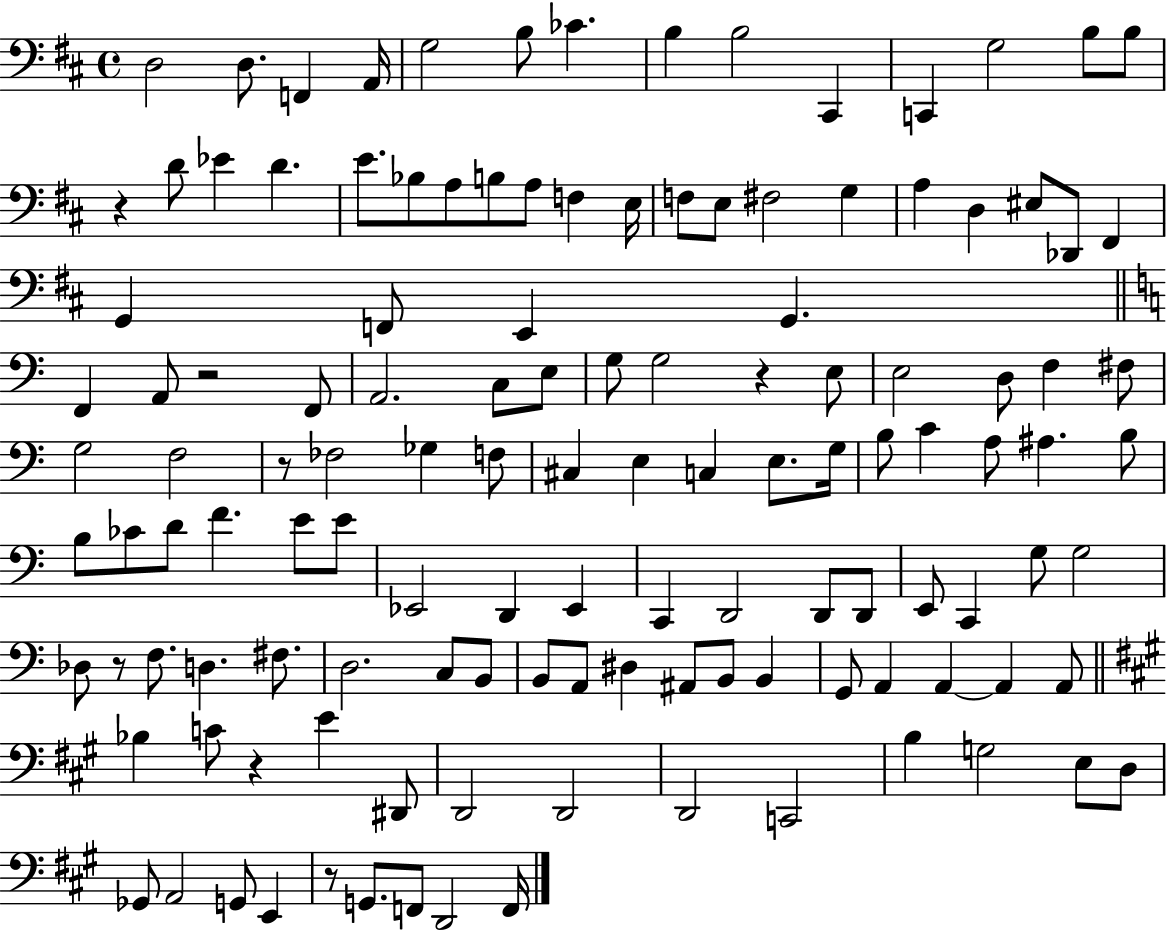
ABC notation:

X:1
T:
M:C
L:1/8
K:D clef=bass
D,4 D,3/2 =F,,2 A,,/2 | G,4 B, _C3 | B,2 B,4 C,,2 | =C,,2 G,4 B, B, |
z2 D _E2 D3 | E3/2 _B, A, =B, A, =F,2 E,/2 | =F, E, ^F,4 G,2 | A,2 D,2 ^E, _D,, F,,2 |
G,,2 =F,, E,,2 G,,3 ||
K:C clef=bass
F,,2 A,, z4 F,, | A,,6 C, E, | G, G,4 z2 E, | E,4 D, F,2 ^F, |
G,4 F,4 | z _F,4 _G,2 =F, | ^C,2 E,2 =C,2 E,3/2 G,/2 | B, C2 A, ^A,3 B, |
B, _C D F3 E E | _E,,4 D,,2 _E,,2 | C,,2 D,,4 D,, D,, | E,, C,,2 G, G,4 |
_D, z F,3/2 =D,3 ^F,3/2 | D,6 C, B,, | B,, A,, ^D,2 ^A,, B,, B,,2 | G,, A,,2 A,,2- A,,2 A,, ||
K:A clef=bass
_B,2 =C z2 E2 ^D,, | D,,4 D,,4 | D,,4 =C,,4 | B,2 =G,4 E, D, |
_G,, A,,4 =G,, E,,2 | z =G,,3/2 =F,, D,,4 =F,,/2 |]